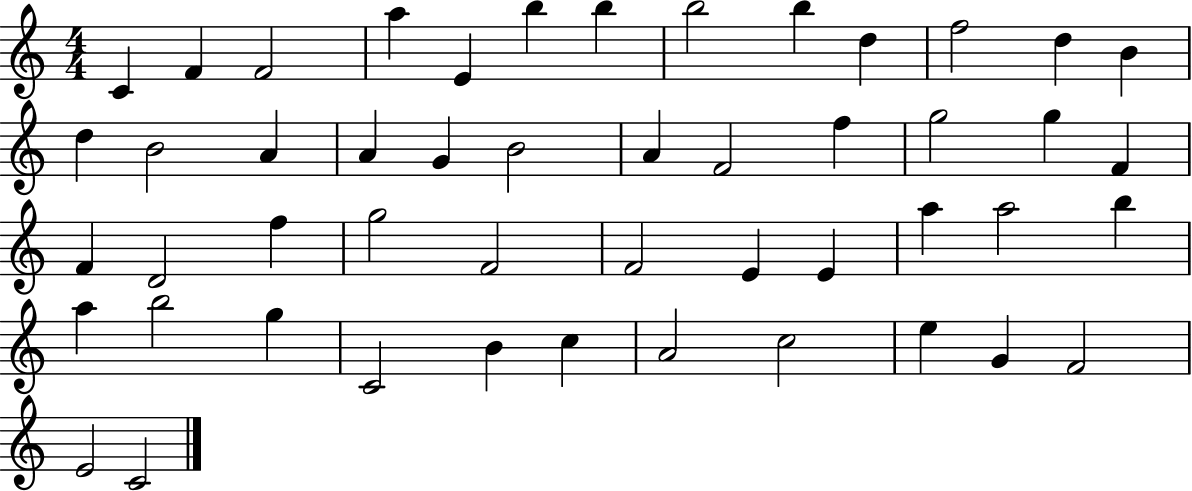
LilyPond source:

{
  \clef treble
  \numericTimeSignature
  \time 4/4
  \key c \major
  c'4 f'4 f'2 | a''4 e'4 b''4 b''4 | b''2 b''4 d''4 | f''2 d''4 b'4 | \break d''4 b'2 a'4 | a'4 g'4 b'2 | a'4 f'2 f''4 | g''2 g''4 f'4 | \break f'4 d'2 f''4 | g''2 f'2 | f'2 e'4 e'4 | a''4 a''2 b''4 | \break a''4 b''2 g''4 | c'2 b'4 c''4 | a'2 c''2 | e''4 g'4 f'2 | \break e'2 c'2 | \bar "|."
}